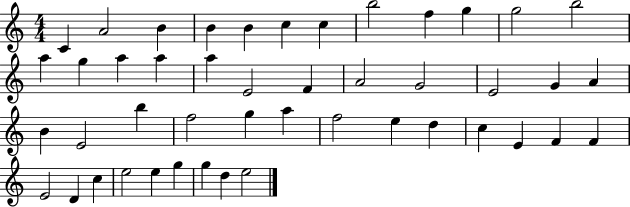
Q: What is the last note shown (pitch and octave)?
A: E5